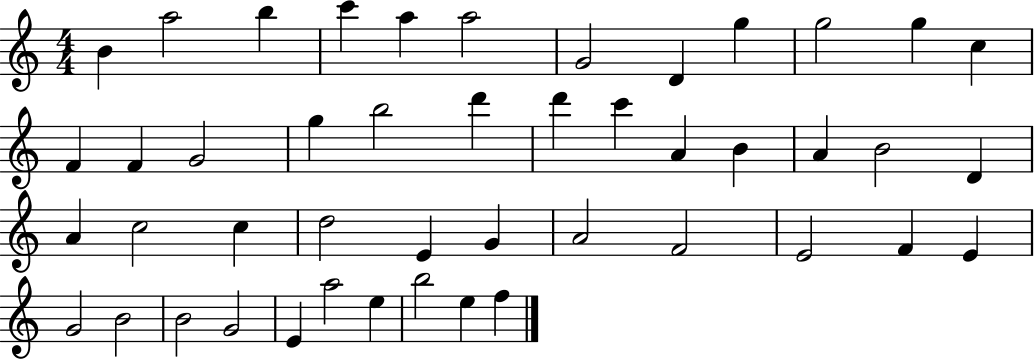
X:1
T:
M:4/4
L:1/8
K:C
B2 a4 b2 | c'2 a2 a4 | G4 D2 g2 | g4 g2 c2 |
F2 F2 G4 | g2 b4 d'2 | d'2 c'2 A2 B2 | A2 B4 D2 |
A2 c4 c2 | d4 E2 G2 | A4 F4 | E4 F2 E2 |
G4 B4 | B4 G4 | E2 a4 e2 | b4 e2 f2 |]